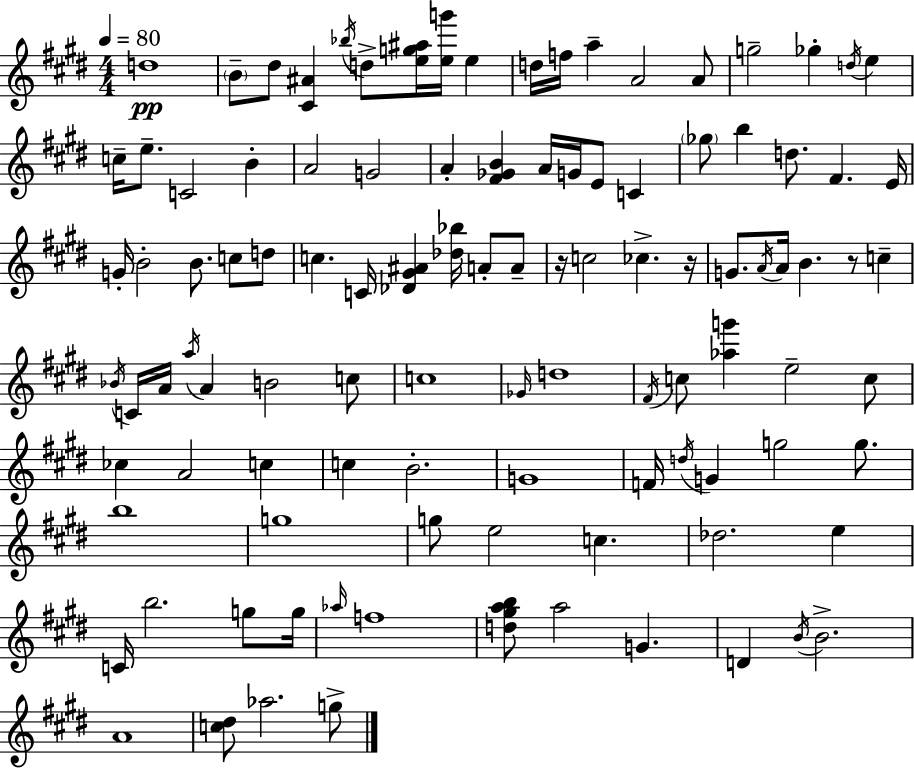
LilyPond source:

{
  \clef treble
  \numericTimeSignature
  \time 4/4
  \key e \major
  \tempo 4 = 80
  d''1\pp | \parenthesize b'8-- dis''8 <cis' ais'>4 \acciaccatura { bes''16 } d''8-> <e'' g'' ais''>16 <e'' g'''>16 e''4 | d''16 f''16 a''4-- a'2 a'8 | g''2-- ges''4-. \acciaccatura { d''16 } e''4 | \break c''16-- e''8.-- c'2 b'4-. | a'2 g'2 | a'4-. <fis' ges' b'>4 a'16 g'16 e'8 c'4 | \parenthesize ges''8 b''4 d''8. fis'4. e'16 | \break g'16-. b'2-. b'8. c''8 d''8 | c''4. c'16 <des' gis' ais'>4 <des'' bes''>16 a'8-. a'8-- | r16 c''2 ces''4.-> r16 | g'8. \acciaccatura { a'16 } a'16 b'4. r8 c''4-- | \break \acciaccatura { bes'16 } c'16 a'16 \acciaccatura { a''16 } a'4 b'2 c''8 | c''1 | \grace { ges'16 } d''1 | \acciaccatura { fis'16 } c''8 <aes'' g'''>4 e''2-- c''8 | \break ces''4 a'2 c''4 | c''4 b'2.-. | g'1 | f'16 \acciaccatura { d''16 } g'4 g''2 g''8. | \break b''1 | g''1 | g''8 e''2 c''4. | des''2. e''4 | \break c'16 b''2. g''8 g''16 | \grace { aes''16 } f''1 | <d'' gis'' a'' b''>8 a''2 g'4. | d'4 \acciaccatura { b'16 } b'2.-> | \break a'1 | <c'' dis''>8 aes''2. g''8-> | \bar "|."
}